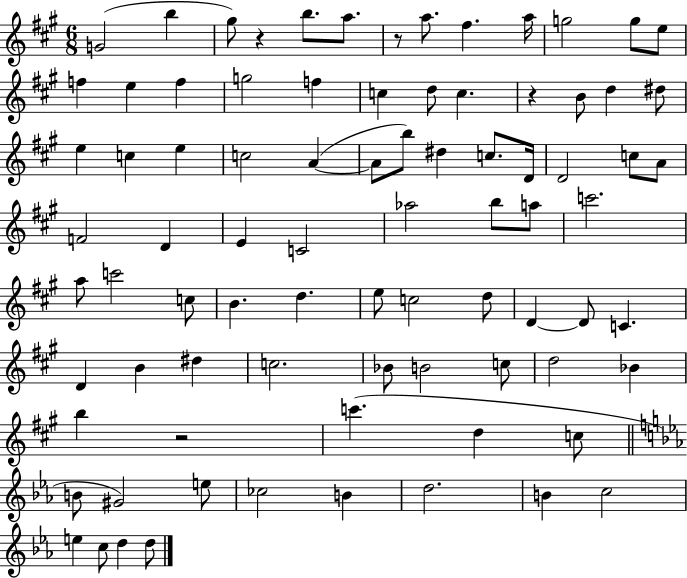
G4/h B5/q G#5/e R/q B5/e. A5/e. R/e A5/e. F#5/q. A5/s G5/h G5/e E5/e F5/q E5/q F5/q G5/h F5/q C5/q D5/e C5/q. R/q B4/e D5/q D#5/e E5/q C5/q E5/q C5/h A4/q A4/e B5/e D#5/q C5/e. D4/s D4/h C5/e A4/e F4/h D4/q E4/q C4/h Ab5/h B5/e A5/e C6/h. A5/e C6/h C5/e B4/q. D5/q. E5/e C5/h D5/e D4/q D4/e C4/q. D4/q B4/q D#5/q C5/h. Bb4/e B4/h C5/e D5/h Bb4/q B5/q R/h C6/q. D5/q C5/e B4/e G#4/h E5/e Cb5/h B4/q D5/h. B4/q C5/h E5/q C5/e D5/q D5/e